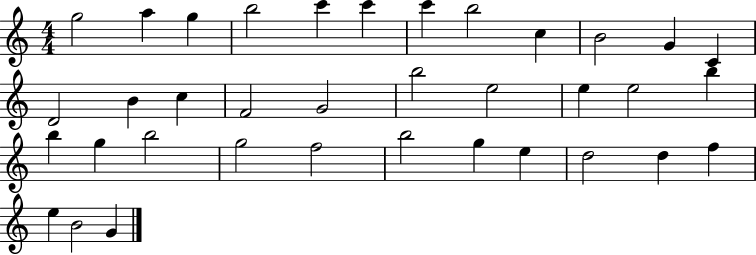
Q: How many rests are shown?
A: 0